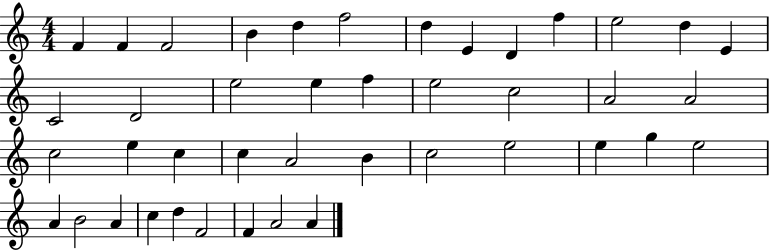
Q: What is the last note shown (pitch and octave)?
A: A4